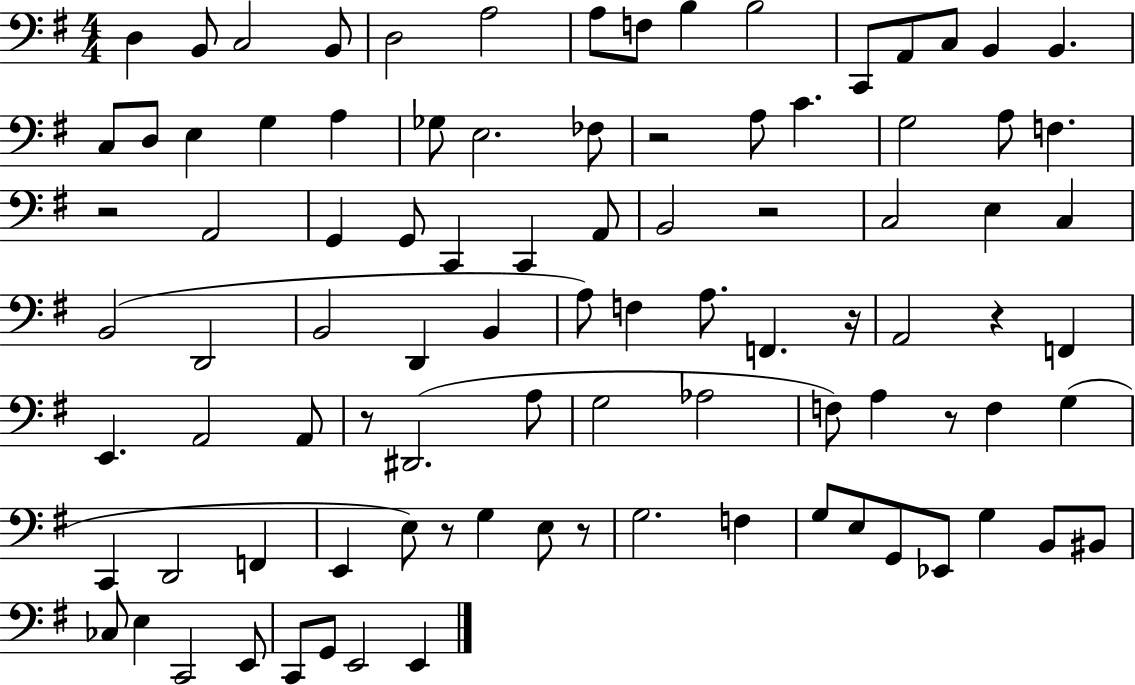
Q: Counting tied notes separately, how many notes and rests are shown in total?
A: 93